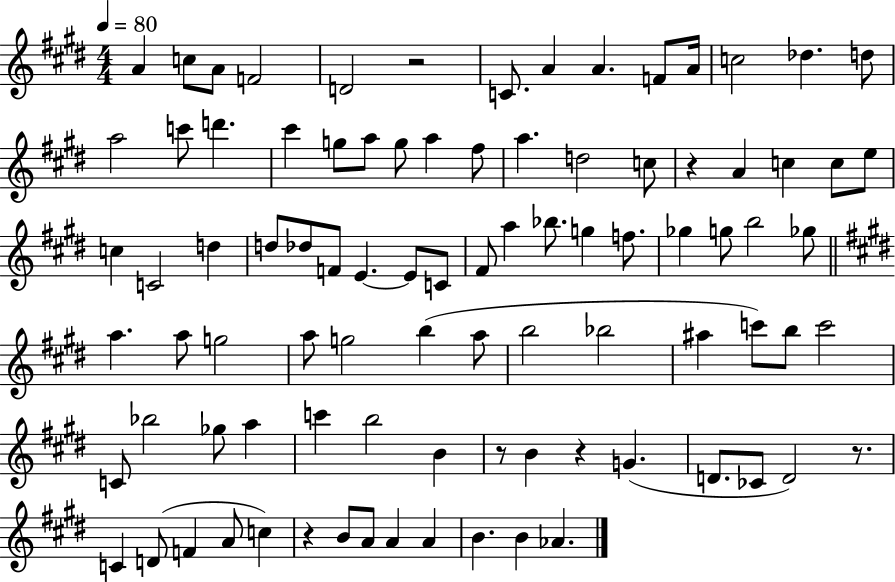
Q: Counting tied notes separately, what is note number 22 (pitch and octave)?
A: F#5